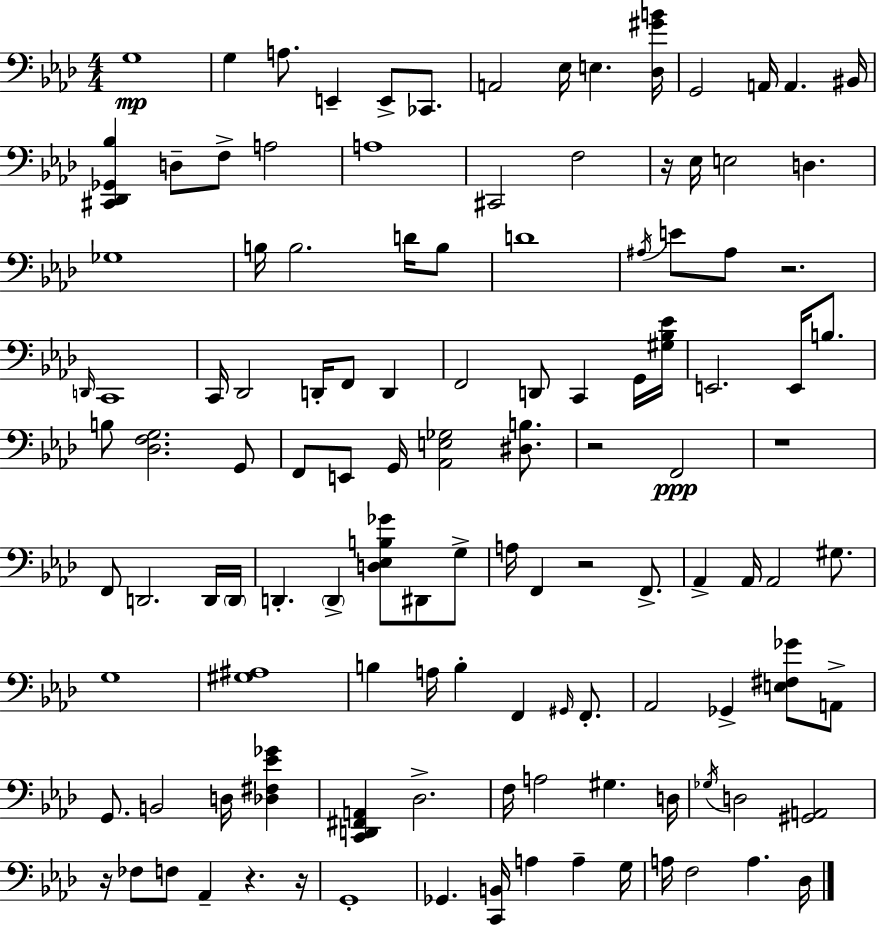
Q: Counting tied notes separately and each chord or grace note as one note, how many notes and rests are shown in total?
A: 119